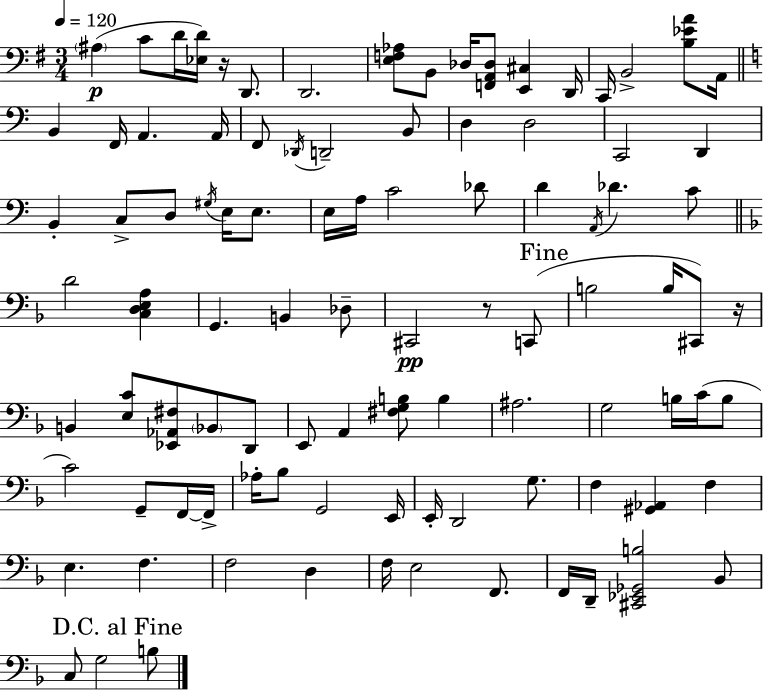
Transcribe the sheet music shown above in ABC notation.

X:1
T:
M:3/4
L:1/8
Q:1/4=120
K:G clef=bass
(!p!^A,2 C D/2 [_E,D]/2) z/2 D,,3/2 | D,,6 | [E,=F,_A,] B,, _D,/2 [=F,,=A,,_D,] [E,,^C,]2 =D,,/2 | C,,/2 !accent!B,,4 [B,_EA] A,,/2 ||
K:Am clef=bass
B,,2 F,,/2 A,,3 A,,/2 | F,, {/_D,,/2} !tenuto!=D,,4 B,, | D,2 D,4 | C,,4 D,,2 |
.B,,2 !accent!C, D, {/^G,/2} E,/2 E,3/2 | E,/2 A,/2 C4 _D | D2 {/A,,/2} _D3 C ||
K:F clef=bass
D4 [C,D,E,A,]2 | G,,3 =B,,2 !tenuto!_D, | !pp!^C,,4 z (=C,, "^Fine"| =B,4 =B,/2 ^C,,) z/2 |
=B,,2 [E,C] [_E,,_A,,^F,] _B,, D,, | E,, A,,2 [^F,G,=B,] =B,2 | ^A,6 | G,4 =B,/2 (C/2 =B, |
C4) !tenuto!G,, F,,/2- !accent!F,,/2 | ._A,/2 B, G,,4 E,,/2 | .E,,/2 D,,4 G,3/2 | F,2 [^G,,_A,,]2 F,2 |
E,3 F,3 | F,4 D,2 | F,/2 E,4 F,,3/2 | F,,/2 !tenuto!D,,/2 [^C,,_E,,_G,,=B,]4 _B,, |
C, G,4 =B, "^D.C. al Fine"|]